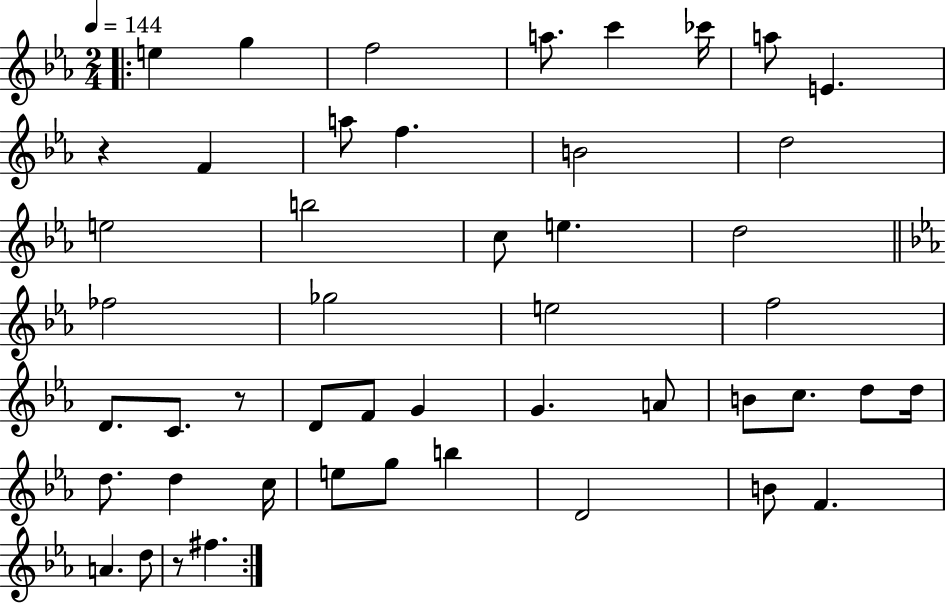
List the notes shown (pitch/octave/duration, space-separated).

E5/q G5/q F5/h A5/e. C6/q Cb6/s A5/e E4/q. R/q F4/q A5/e F5/q. B4/h D5/h E5/h B5/h C5/e E5/q. D5/h Fb5/h Gb5/h E5/h F5/h D4/e. C4/e. R/e D4/e F4/e G4/q G4/q. A4/e B4/e C5/e. D5/e D5/s D5/e. D5/q C5/s E5/e G5/e B5/q D4/h B4/e F4/q. A4/q. D5/e R/e F#5/q.